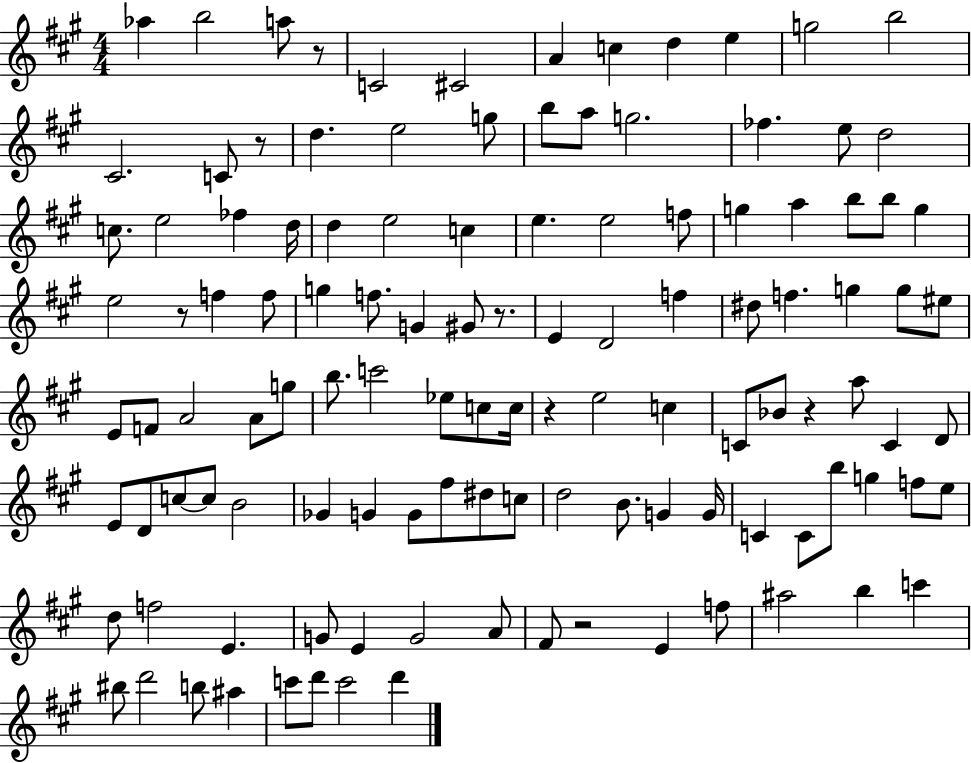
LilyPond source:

{
  \clef treble
  \numericTimeSignature
  \time 4/4
  \key a \major
  aes''4 b''2 a''8 r8 | c'2 cis'2 | a'4 c''4 d''4 e''4 | g''2 b''2 | \break cis'2. c'8 r8 | d''4. e''2 g''8 | b''8 a''8 g''2. | fes''4. e''8 d''2 | \break c''8. e''2 fes''4 d''16 | d''4 e''2 c''4 | e''4. e''2 f''8 | g''4 a''4 b''8 b''8 g''4 | \break e''2 r8 f''4 f''8 | g''4 f''8. g'4 gis'8 r8. | e'4 d'2 f''4 | dis''8 f''4. g''4 g''8 eis''8 | \break e'8 f'8 a'2 a'8 g''8 | b''8. c'''2 ees''8 c''8 c''16 | r4 e''2 c''4 | c'8 bes'8 r4 a''8 c'4 d'8 | \break e'8 d'8 c''8~ c''8 b'2 | ges'4 g'4 g'8 fis''8 dis''8 c''8 | d''2 b'8. g'4 g'16 | c'4 c'8 b''8 g''4 f''8 e''8 | \break d''8 f''2 e'4. | g'8 e'4 g'2 a'8 | fis'8 r2 e'4 f''8 | ais''2 b''4 c'''4 | \break bis''8 d'''2 b''8 ais''4 | c'''8 d'''8 c'''2 d'''4 | \bar "|."
}